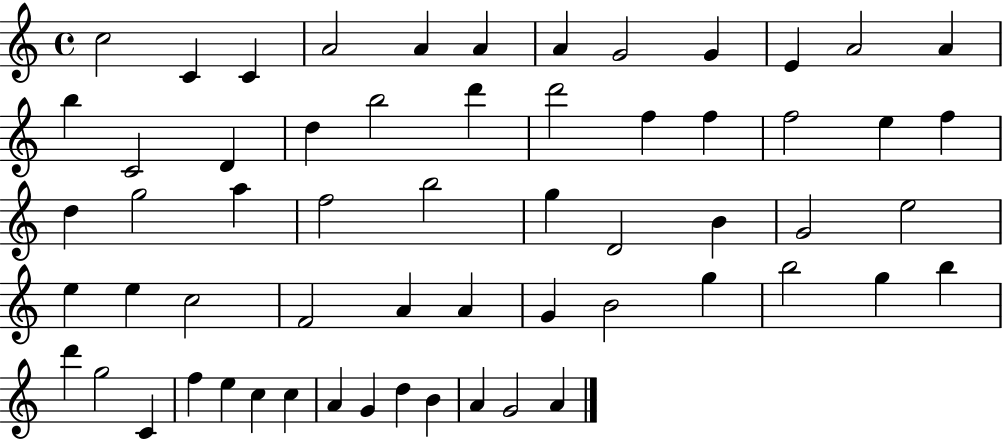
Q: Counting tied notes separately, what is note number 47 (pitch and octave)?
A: D6